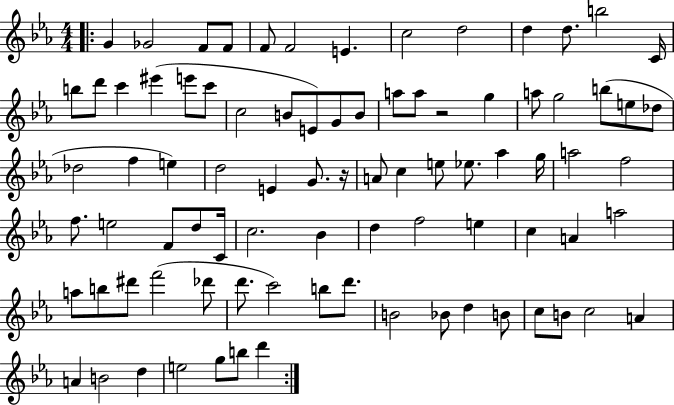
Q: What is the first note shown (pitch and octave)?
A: G4